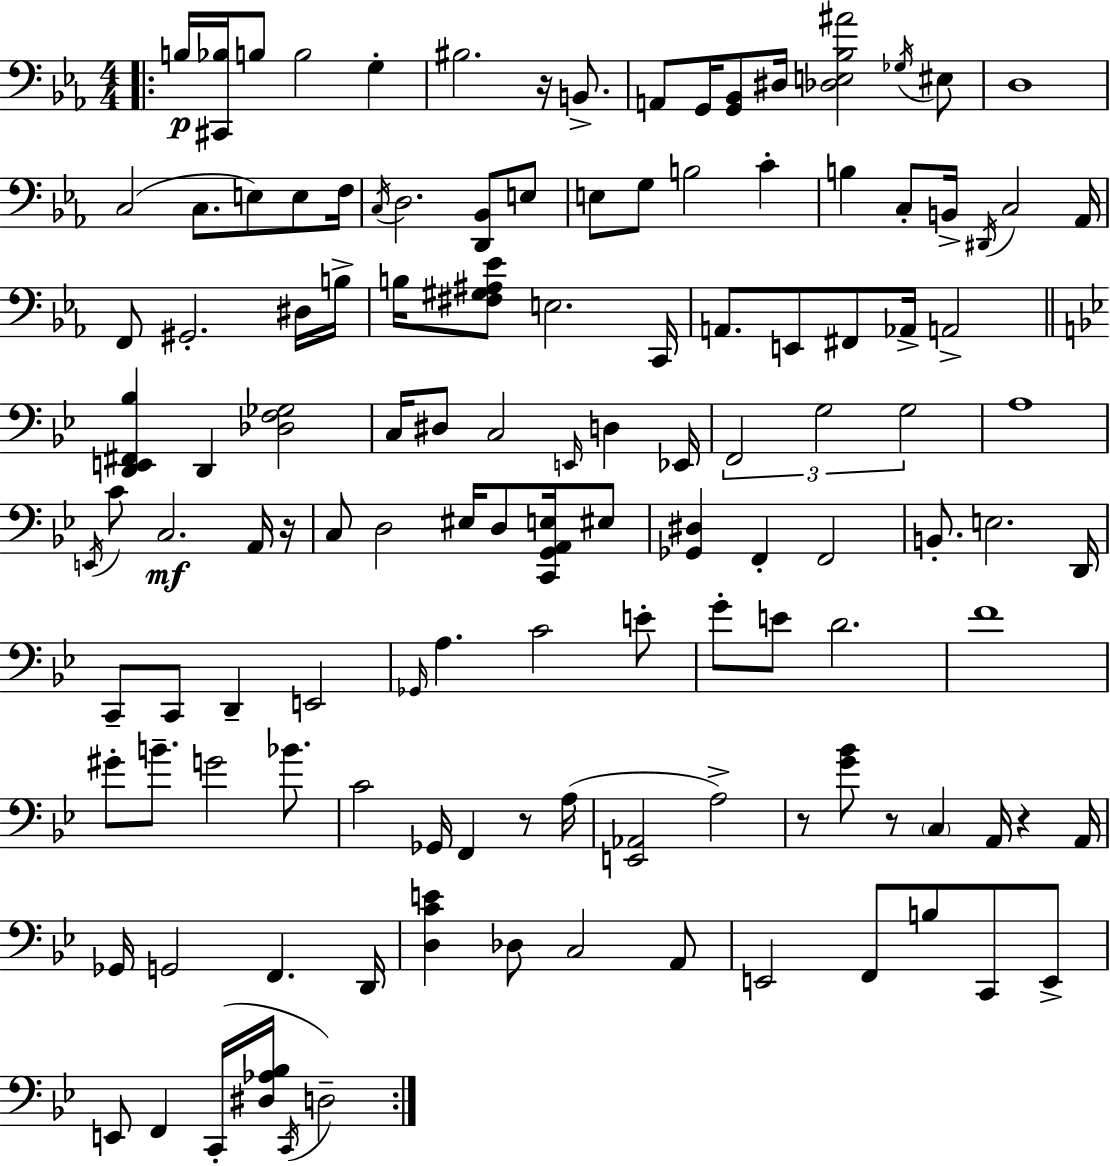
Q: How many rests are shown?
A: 6